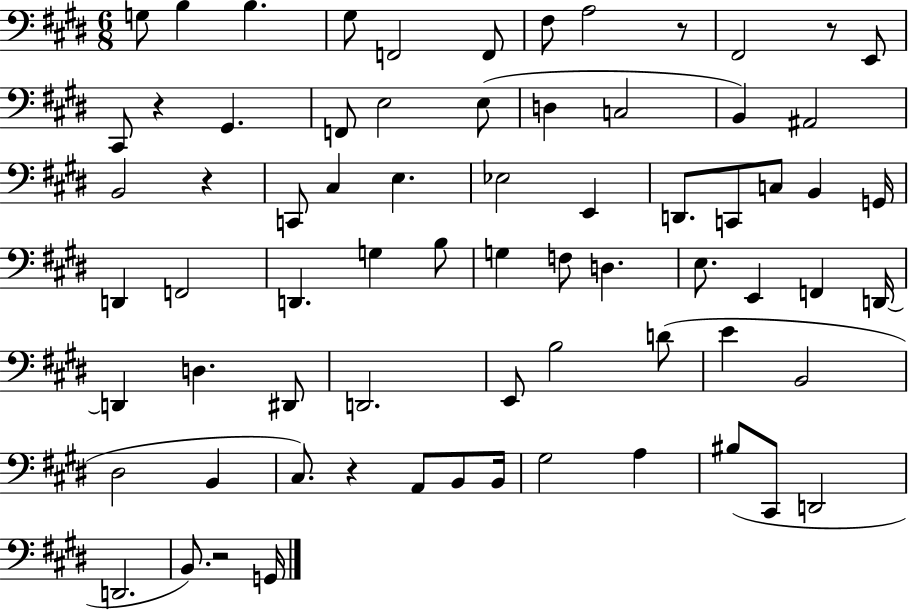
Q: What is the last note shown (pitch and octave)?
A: G2